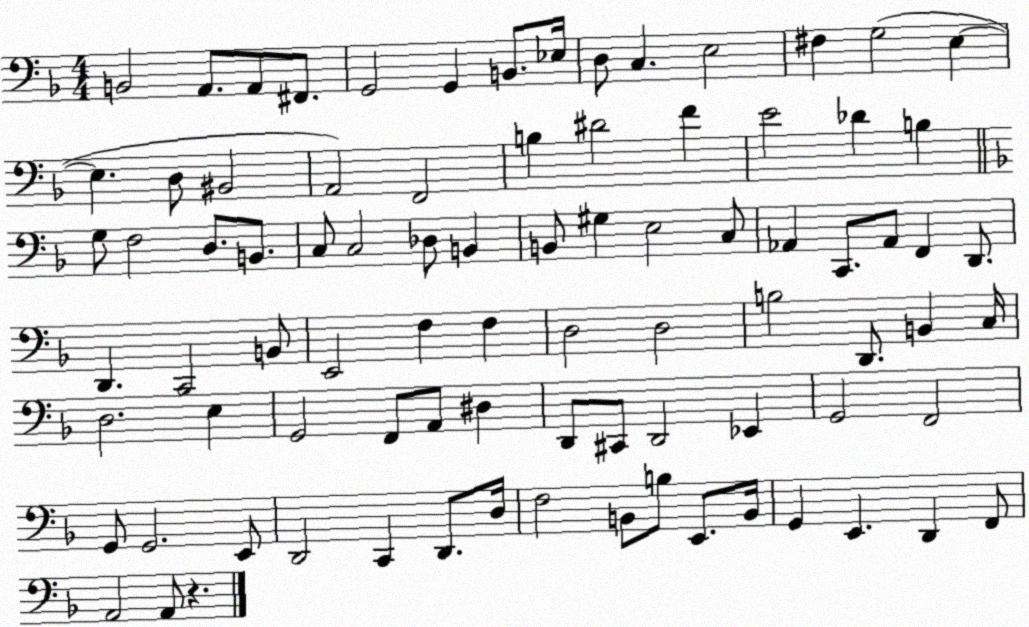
X:1
T:
M:4/4
L:1/8
K:F clef=bass
=B,,4 A,,3/2 A,, ^F,,3/2 | G,,4 G,,2 =B,,3/2 _E,/2 | D, C,3 E,4 | ^F,2 (G,4 E,2- |
E,3 D, ^B,,4 | A,,4) F,,4 | =B,2 ^D4 F2 | E4 _D2 =B,2 ||
K:F clef=bass
G, F,4 D,3/2 =B,,3/2 | C, C,4 _D, =B,,2 | =B,, ^G,2 E,4 C, | _A,,2 C,,3/2 _A,, F,,2 D,,3/2 |
D,,3 C,,4 =B,, | E,,4 F,2 F,2 | D,4 D,4 | =B,4 D,,3/2 =B,,2 C,/2 |
D,6 E,2 | G,,4 F,, A,, ^D,2 | D,, ^C,, D,,4 _E,,2 | G,,4 F,,4 |
G,, G,,6 E,, | D,,4 C,,2 D,,3/2 D,/2 | F,4 =B,, =B, E,,3/2 =B,,/2 | G,,2 E,,3 D,,2 F,, |
A,,4 A,, z3 |]